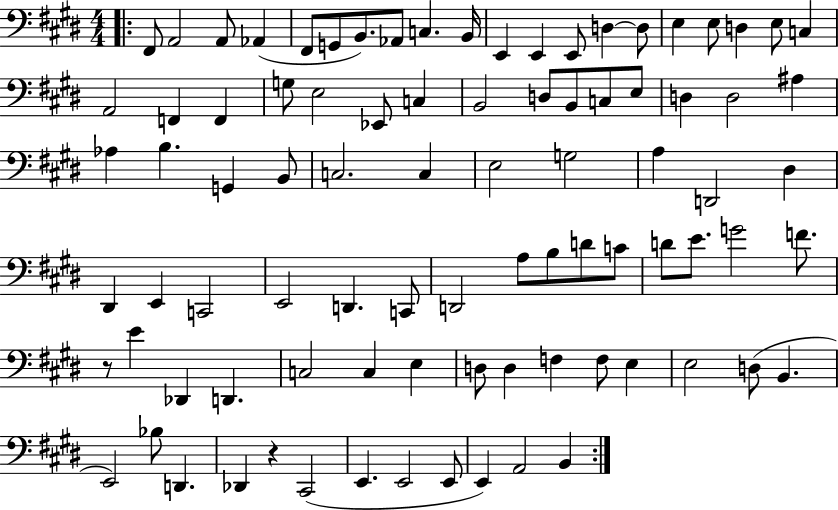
F#2/e A2/h A2/e Ab2/q F#2/e G2/e B2/e. Ab2/e C3/q. B2/s E2/q E2/q E2/e D3/q D3/e E3/q E3/e D3/q E3/e C3/q A2/h F2/q F2/q G3/e E3/h Eb2/e C3/q B2/h D3/e B2/e C3/e E3/e D3/q D3/h A#3/q Ab3/q B3/q. G2/q B2/e C3/h. C3/q E3/h G3/h A3/q D2/h D#3/q D#2/q E2/q C2/h E2/h D2/q. C2/e D2/h A3/e B3/e D4/e C4/e D4/e E4/e. G4/h F4/e. R/e E4/q Db2/q D2/q. C3/h C3/q E3/q D3/e D3/q F3/q F3/e E3/q E3/h D3/e B2/q. E2/h Bb3/e D2/q. Db2/q R/q C#2/h E2/q. E2/h E2/e E2/q A2/h B2/q